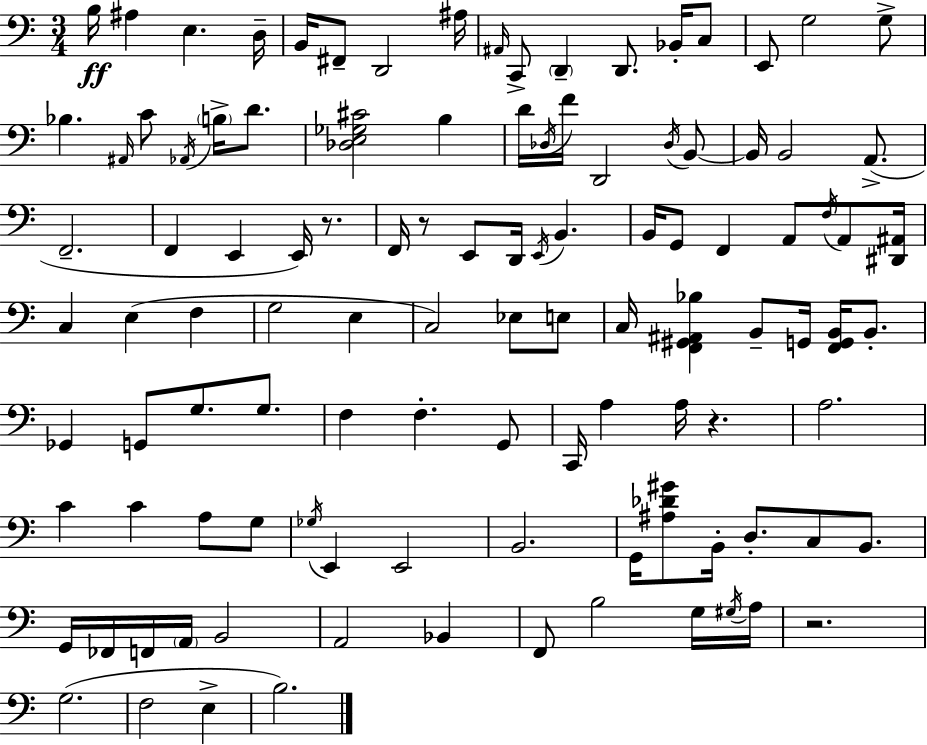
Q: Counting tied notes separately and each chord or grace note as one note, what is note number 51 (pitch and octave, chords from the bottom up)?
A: C3